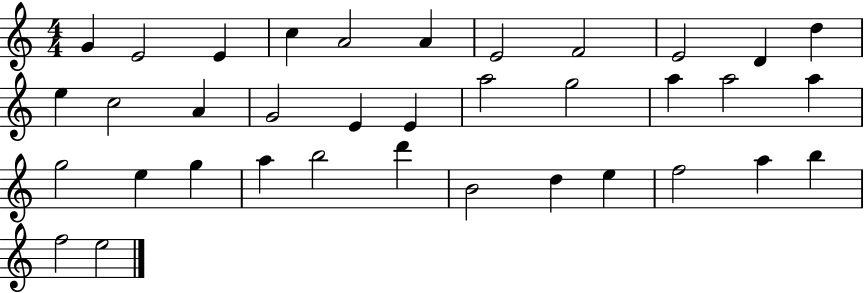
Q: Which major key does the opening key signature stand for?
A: C major